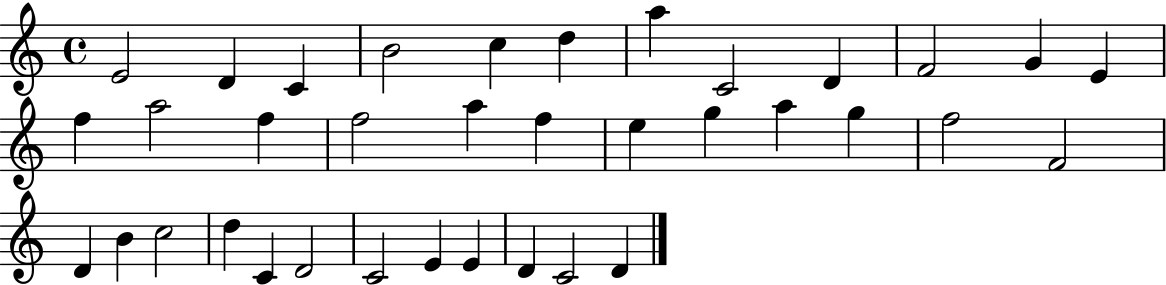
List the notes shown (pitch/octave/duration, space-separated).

E4/h D4/q C4/q B4/h C5/q D5/q A5/q C4/h D4/q F4/h G4/q E4/q F5/q A5/h F5/q F5/h A5/q F5/q E5/q G5/q A5/q G5/q F5/h F4/h D4/q B4/q C5/h D5/q C4/q D4/h C4/h E4/q E4/q D4/q C4/h D4/q